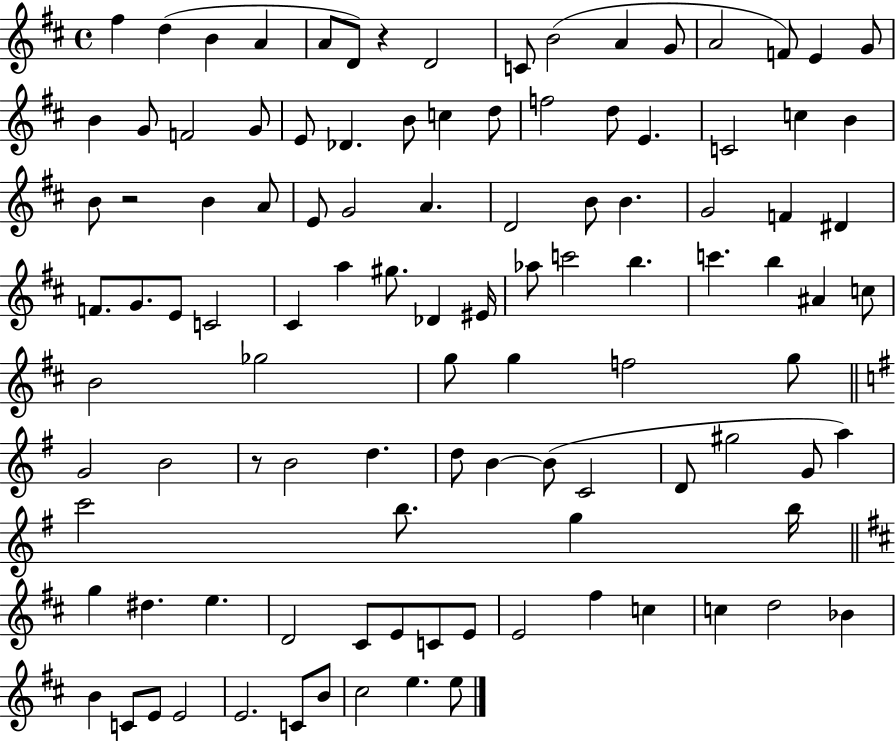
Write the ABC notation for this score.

X:1
T:
M:C
L:1/8
K:D
f2 (d2 B2 A2 | A D) z2 D4 | =C (B4 A2 G | A4 =F) E2 G |
B2 G =F4 G | E _D3 B =c2 =d | =f4 d E3 | =C4 =c2 B2 |
B z4 B2 A | E G4 A3 | D4 B B3 | G4 =F2 ^D2 |
=F3/2 G3/2 E =C4 | C2 a2 ^g3/2 _D2 ^E/2 | _a =c'4 b3 | =c'3 b2 ^A2 =c |
B4 _g4 | g g2 =f4 g ||
K:G
G4 B4 | z B4 d3 | d B2- (B C4 | D ^g4 =G a2) |
c'4 b3/2 g2 b/2 ||
K:D
g2 ^d3 e3 | D4 C E =C E | E4 f2 =c2 | =c2 d4 _B2 |
B2 =C E E4 | E6 =C B | c4 e3 e |]